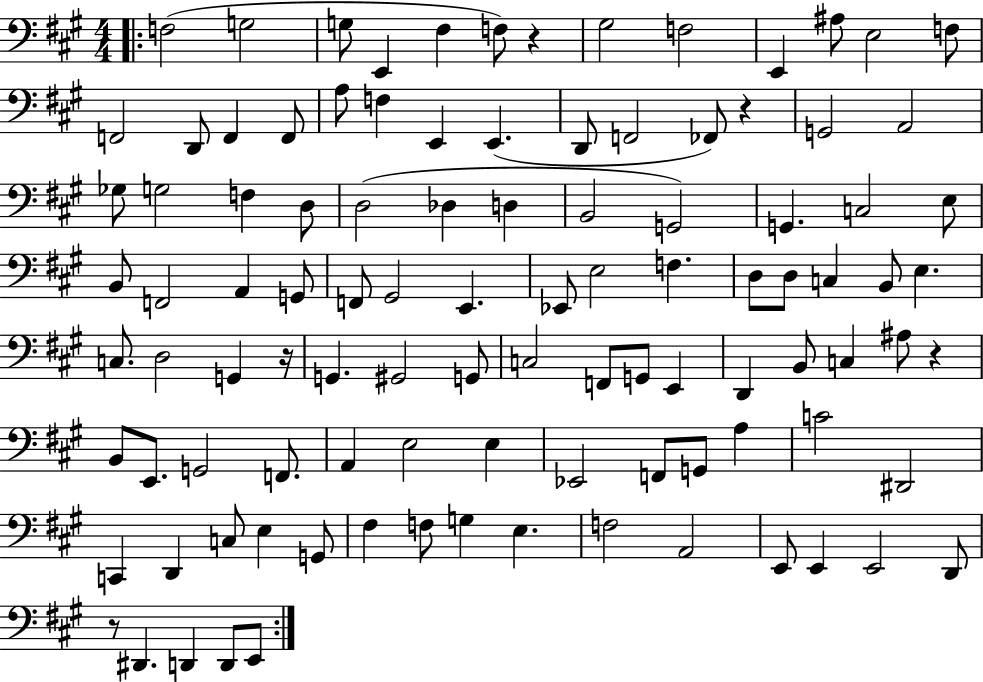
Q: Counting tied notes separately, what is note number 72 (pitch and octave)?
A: E3